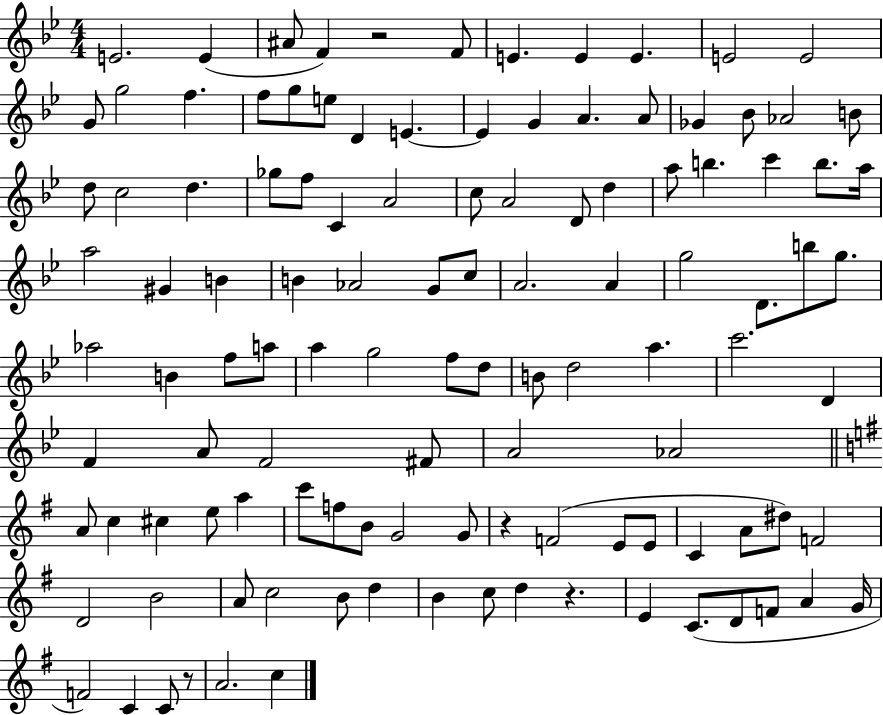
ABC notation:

X:1
T:
M:4/4
L:1/8
K:Bb
=E6 (=E2 | ^A F2) z4 F | =E3 =E2 =E3 | =E4 =E4 |
G g4 f3 | f g =e D2 =E3- | =E2 G2 A3 A | _G2 B _A4 =B |
d c4 d3 | _g f C2 A4 | c A4 D d2 | a =b3 c'2 =b3/2 a/2 |
a4 ^G2 =B2 | =B2 _A4 G c | A6 A2 | g4 D3/2 =b g3/2 |
_a4 =B2 f =a | a2 g4 f d | =B d4 a3 | c'6 D2 |
F2 A F4 ^F | A4 _A4 ||
K:G
A c2 ^c2 e a2 | c' =f B G4 G | z2 (=F4 E E | C2 A ^d) =F4 |
D4 B4 | A c4 B d2 | B2 c d2 z3 | E2 (C3/2 D =F A2 G/2 |
=F4) C2 C z | A6 c2 |]